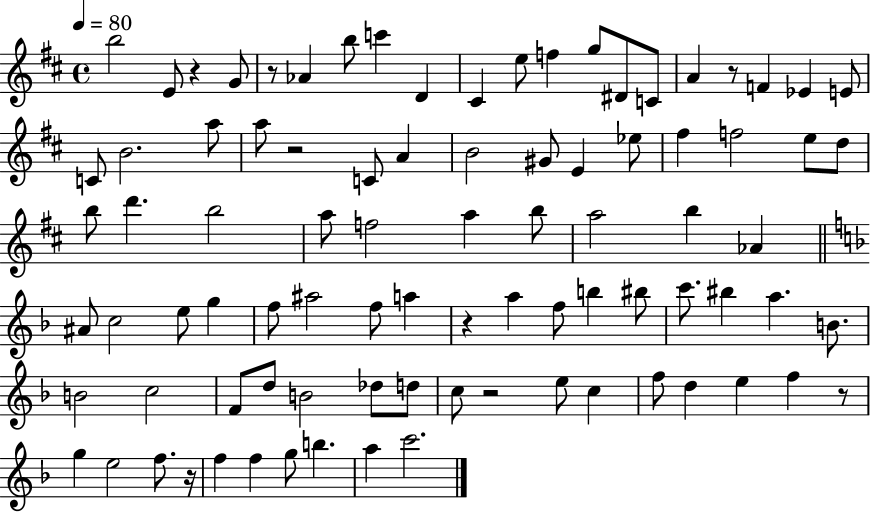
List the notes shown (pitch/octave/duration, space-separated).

B5/h E4/e R/q G4/e R/e Ab4/q B5/e C6/q D4/q C#4/q E5/e F5/q G5/e D#4/e C4/e A4/q R/e F4/q Eb4/q E4/e C4/e B4/h. A5/e A5/e R/h C4/e A4/q B4/h G#4/e E4/q Eb5/e F#5/q F5/h E5/e D5/e B5/e D6/q. B5/h A5/e F5/h A5/q B5/e A5/h B5/q Ab4/q A#4/e C5/h E5/e G5/q F5/e A#5/h F5/e A5/q R/q A5/q F5/e B5/q B#5/e C6/e. B#5/q A5/q. B4/e. B4/h C5/h F4/e D5/e B4/h Db5/e D5/e C5/e R/h E5/e C5/q F5/e D5/q E5/q F5/q R/e G5/q E5/h F5/e. R/s F5/q F5/q G5/e B5/q. A5/q C6/h.